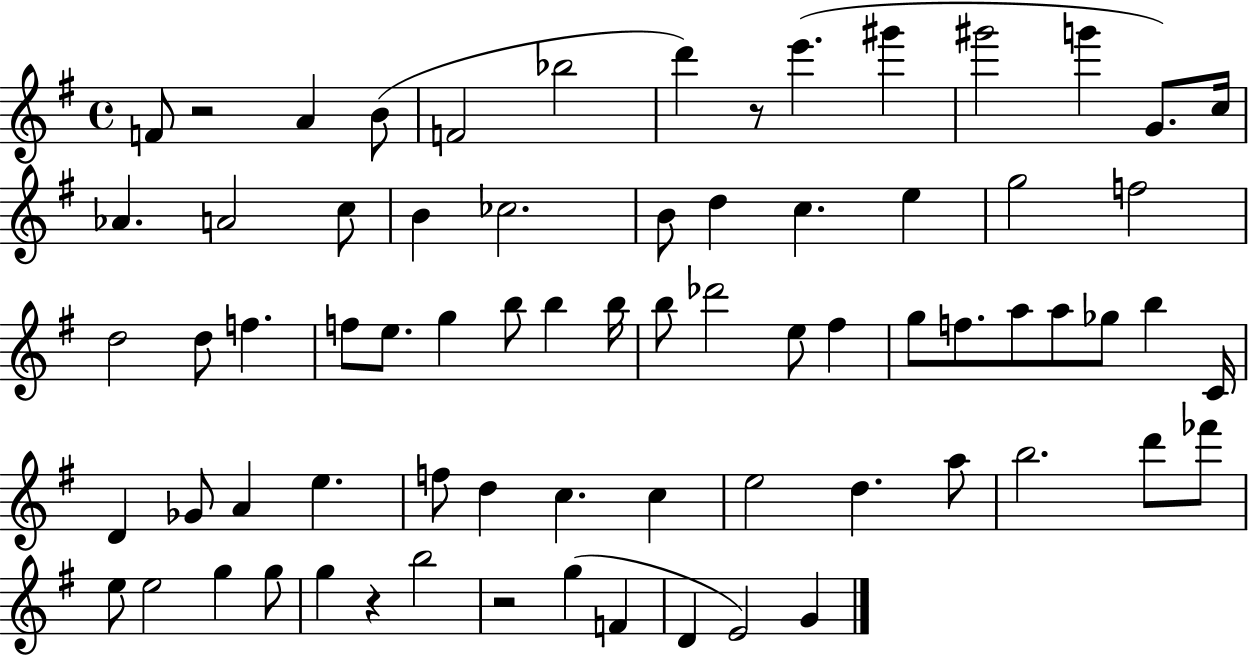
F4/e R/h A4/q B4/e F4/h Bb5/h D6/q R/e E6/q. G#6/q G#6/h G6/q G4/e. C5/s Ab4/q. A4/h C5/e B4/q Cb5/h. B4/e D5/q C5/q. E5/q G5/h F5/h D5/h D5/e F5/q. F5/e E5/e. G5/q B5/e B5/q B5/s B5/e Db6/h E5/e F#5/q G5/e F5/e. A5/e A5/e Gb5/e B5/q C4/s D4/q Gb4/e A4/q E5/q. F5/e D5/q C5/q. C5/q E5/h D5/q. A5/e B5/h. D6/e Fb6/e E5/e E5/h G5/q G5/e G5/q R/q B5/h R/h G5/q F4/q D4/q E4/h G4/q